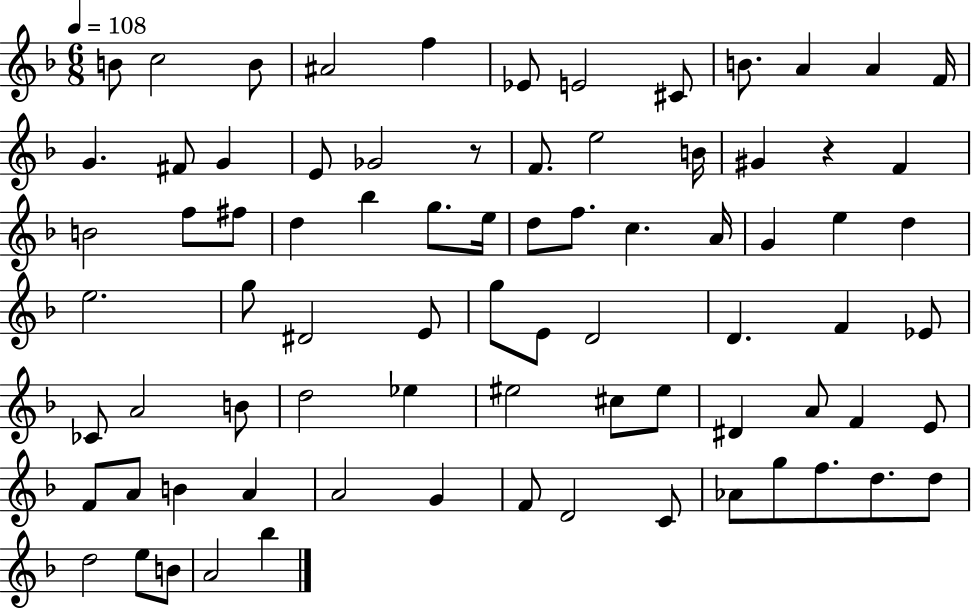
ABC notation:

X:1
T:
M:6/8
L:1/8
Q:1/4=108
K:F
=B c4 =B | ^A4 f2 | _E =E4 ^C | =B3/2 A2 A2 F/2 |
G3 ^F G2 | E _G4 z | F3/2 e4 =B/2 | ^G2 z2 F2 |
=B4 f ^f | d2 b2 g3/2 e/2 | d f3/2 c3 A/2 | G2 e2 d2 |
e6 | g ^D4 E | g E D4 | D3 F2 _E |
_C A4 =B | d4 _e2 | ^e4 ^c ^e | ^D2 A F2 E |
F A =B2 A2 | A4 G2 | F D4 C | _A g f3/2 d3/2 d |
d4 e =B | A4 b2 |]